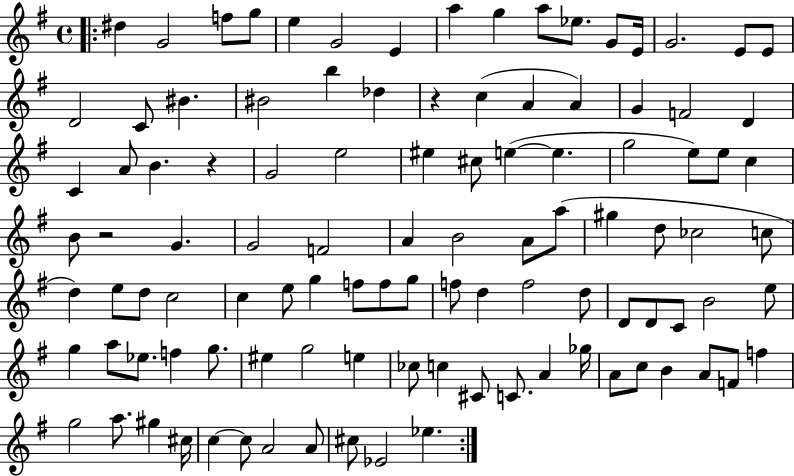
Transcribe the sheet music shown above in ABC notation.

X:1
T:
M:C
L:1/8
K:G
|: ^d2 G4 =f g | e2 G4 E2 | a2 g2 a _e3/2 G =E/2 | G6 E E |
D4 C ^B3 | ^B4 =b2 _d2 | z2 (c2 A2 A2) | G2 =F4 D2 |
C2 A B3 z2 | G4 e4 | ^e2 ^c (=e2- =e3 | g4 e) e c2 |
B z4 G3 | G4 =F4 | A2 B4 A (a | ^g2 d _c4 =c |
d2) e d c4 | c2 e g2 =f =f g | =f d2 =f4 d | D D C B4 e |
g2 a _e3/2 =f2 g3/2 | ^e2 g4 =e2 | _c =c2 ^C =C3/2 A2 _g/2 | A c B2 A =F =f2 |
g4 a3/2 ^g2 ^c/2 | c2- c A4 A | ^c _E4 _e3 :|